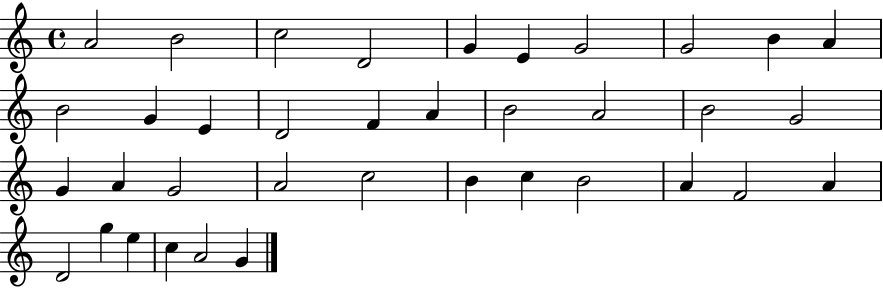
X:1
T:
M:C
L:1/8
K:C
A4 B4 | c4 D4 | G2 E2 G4 | G4 B2 A2 |
B4 G2 E2 | D4 F2 A2 | B4 A4 | B4 G4 |
G2 A2 G4 | A4 c4 | B2 c2 B4 | A2 F4 A2 |
D4 g2 e2 | c2 A4 G2 |]